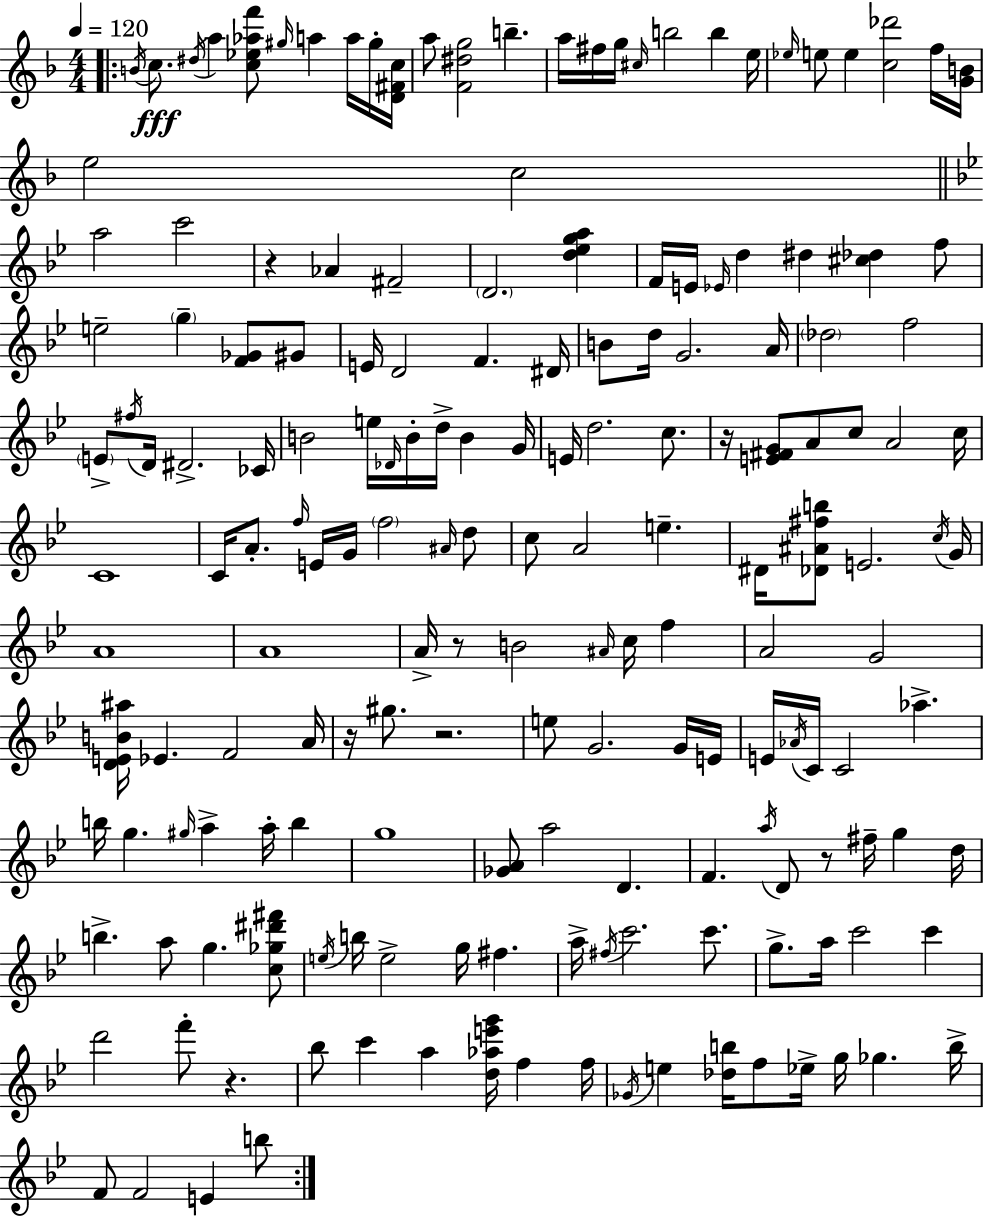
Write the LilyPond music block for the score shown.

{
  \clef treble
  \numericTimeSignature
  \time 4/4
  \key f \major
  \tempo 4 = 120
  \repeat volta 2 { \bar ".|:" \acciaccatura { b'16 }\fff c''8. \acciaccatura { dis''16 } a''4 <c'' ees'' aes'' f'''>8 \grace { gis''16 } a''4 a''16 gis''16-. <d' fis' c''>16 | a''8 <f' dis'' g''>2 b''4.-- | a''16 fis''16 g''16 \grace { cis''16 } b''2 b''4 e''16 | \grace { ees''16 } e''8 e''4 <c'' des'''>2 f''16 <g' b'>16 | \break e''2 c''2 | \bar "||" \break \key bes \major a''2 c'''2 | r4 aes'4 fis'2-- | \parenthesize d'2. <d'' ees'' g'' a''>4 | f'16 e'16 \grace { ees'16 } d''4 dis''4 <cis'' des''>4 f''8 | \break e''2-- \parenthesize g''4-- <f' ges'>8 gis'8 | e'16 d'2 f'4. dis'16 | b'8 d''16 g'2. a'16 | \parenthesize des''2 f''2 | \break \parenthesize e'8-> \acciaccatura { fis''16 } d'16 dis'2.-> ces'16 | b'2 e''16 \grace { des'16 } b'16-. d''16-> b'4 g'16 | e'16 d''2. c''8. | r16 <e' fis' g'>8 a'8 c''8 a'2 c''16 | \break c'1 | c'16 a'8.-. \grace { f''16 } e'16 g'16 \parenthesize f''2 \grace { ais'16 } d''8 | c''8 a'2 e''4.-- | dis'16 <des' ais' fis'' b''>8 e'2. \acciaccatura { c''16 } g'16 | \break a'1 | a'1 | a'16-> r8 b'2 \grace { ais'16 } c''16 f''4 | a'2 g'2 | \break <d' e' b' ais''>16 ees'4. f'2 a'16 | r16 gis''8. r2. | e''8 g'2. g'16 e'16 | e'16 \acciaccatura { aes'16 } c'16 c'2 aes''4.-> | \break b''16 g''4. \grace { gis''16 } a''4-> a''16-. b''4 | g''1 | <ges' a'>8 a''2 d'4. | f'4. \acciaccatura { a''16 } d'8 r8 fis''16-- g''4 d''16 | \break b''4.-> a''8 g''4. <c'' ges'' dis''' fis'''>8 | \acciaccatura { e''16 } b''16 e''2-> g''16 fis''4. | a''16-> \acciaccatura { fis''16 } c'''2. c'''8. | g''8.-> a''16 c'''2 c'''4 | \break d'''2 f'''8-. r4. | bes''8 c'''4 a''4 <d'' aes'' e''' g'''>16 f''4 f''16 | \acciaccatura { ges'16 } e''4 <des'' b''>16 f''8 ees''16-> g''16 ges''4. b''16-> | f'8 f'2 e'4 b''8 | \break }
}